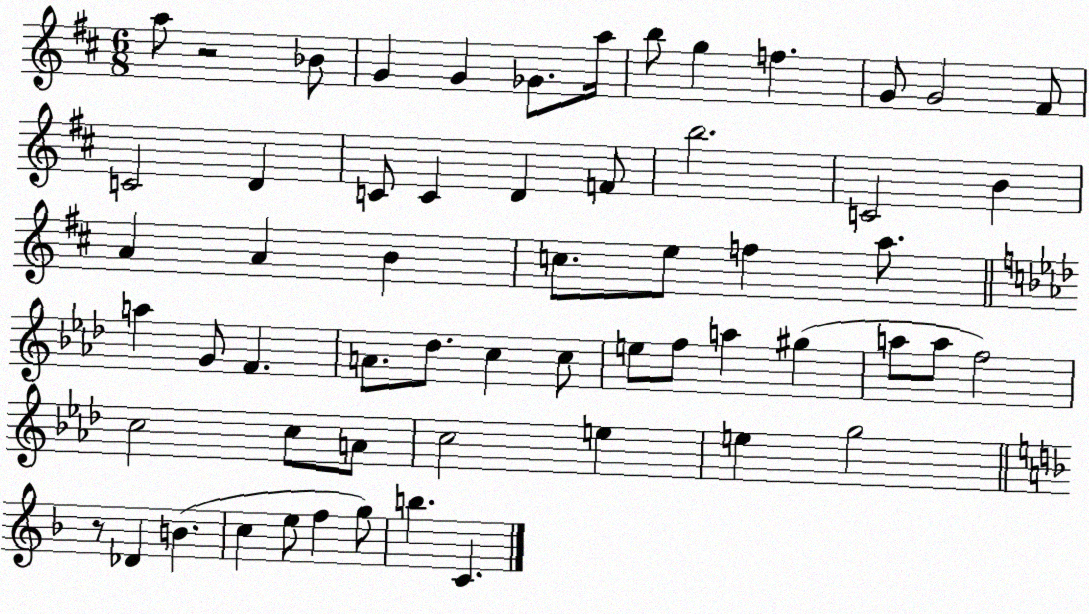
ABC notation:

X:1
T:
M:6/8
L:1/8
K:D
a z4 _B | G2 G2 _G3/2 a/2 | b g2 =f3 | G G4 F |
=C4 D2 | =C =C2 D2 =F | b6 | =C4 B2 |
A2 A2 B2 | =c3/2 e =f2 a3/2 ||
K:Fm
=a2 G F3 | =A3/2 d3/2 c2 c | =e f =a2 (^g2 | =a =a f4) |
c4 c =A | c4 =e2 | =e2 g4 ||
K:Dm
z _D2 (=B3 | c2 e f2 g) | =b3 C3 |]